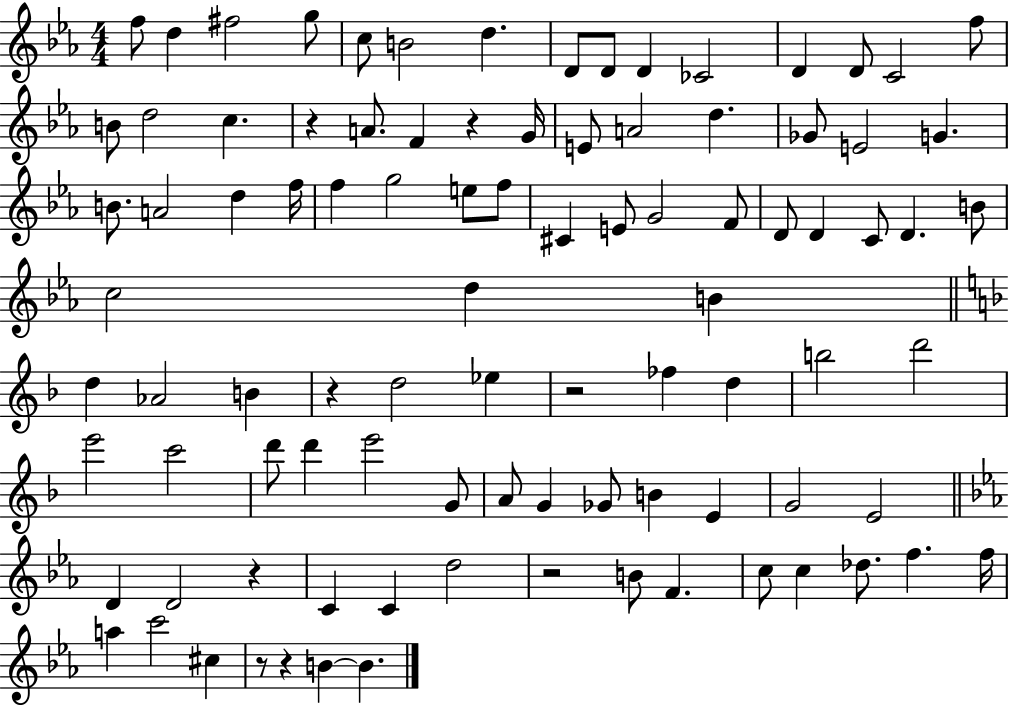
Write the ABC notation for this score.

X:1
T:
M:4/4
L:1/8
K:Eb
f d2 ^f4 g | c =B4 d3 | D D D2 _C4 | D2 D C4 f |
=B d4 c3 | z2 =A3/2 F2 z2 G/2 | =E =A4 d3 | _G =E4 =G3 |
=B3/2 =A4 d2 f/2 | f2 g4 =e f | ^C2 =E G4 F | D D2 C D3 =B |
c4 d2 =B2 ||
K:Dm
d2 _A4 =B2 | z2 d4 _e2 | z4 _f2 d2 | =b4 d'4 |
e'4 c'4 | d' d'2 e'4 G | A G2 _G =B2 E2 | G4 E4 ||
K:Cm
D2 D4 z2 | C2 C2 d4 | z4 =B F3 | c c2 _d3/2 f3 f/2 |
=a2 c'4 ^c2 | z z2 =B2- =B3 |]